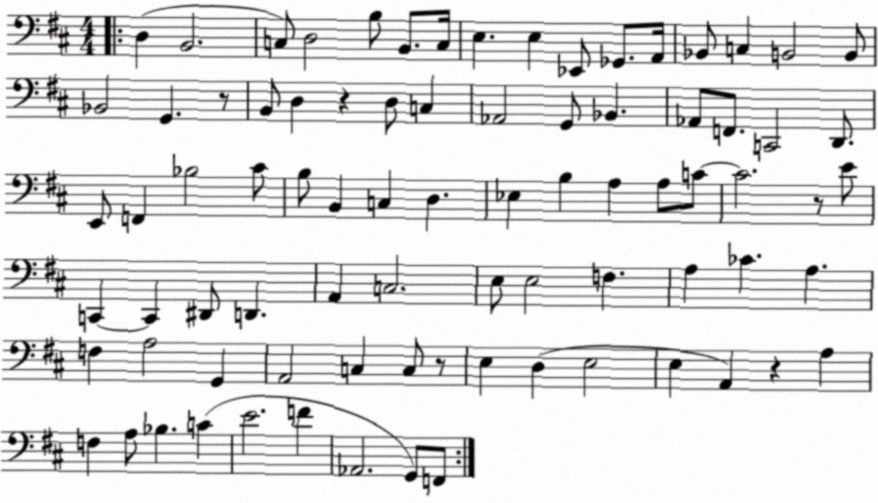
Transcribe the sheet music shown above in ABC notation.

X:1
T:
M:4/4
L:1/8
K:D clef=bass
|: (D,2 B,,6 | =C,) D,4 B, B,,3/2 =C,/2 | E,3 E,2 _E,, _G,,3/2 A,,/2 | _B,, =C,2 =B,,4 =B,, |
_B,,4 G,,3 z | B,, D,2 z2 D, =C,2 | _A,,4 G,, _B,,3 | _A,, =F,,3/2 =C,,4 D,,3/2 |
E,, =F,,2 _B,4 C | B, B,,2 =C,2 D,3 | _E,2 B,2 A,2 A, =C- | =C6 z E |
=C,,2- =C,,2 ^D,, =D,,3 | A,,2 =C,6 | E, E,4 =F,3 | A,2 _C3 A,3 |
=F,2 A,4 G,,2 | A,,4 =C,2 =C, z | E,2 (D,2 E,4 | E,2 A,,2) z2 A,2 |
=F,2 A, _B,3 (=C2 | E6 =F2 | _A,,6 G,,) =F,, :|